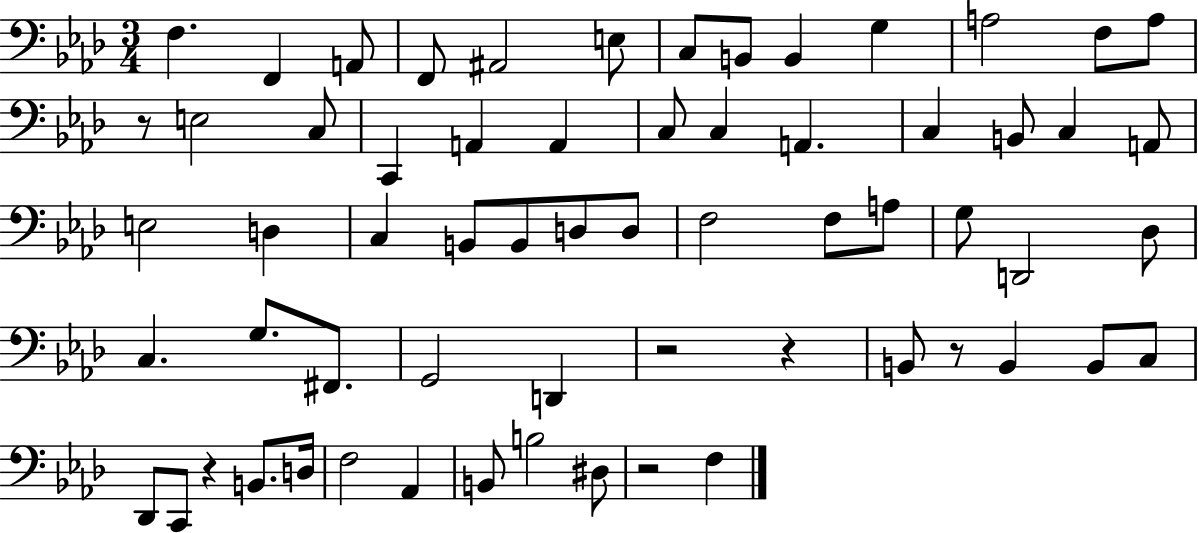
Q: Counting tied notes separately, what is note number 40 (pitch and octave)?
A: G3